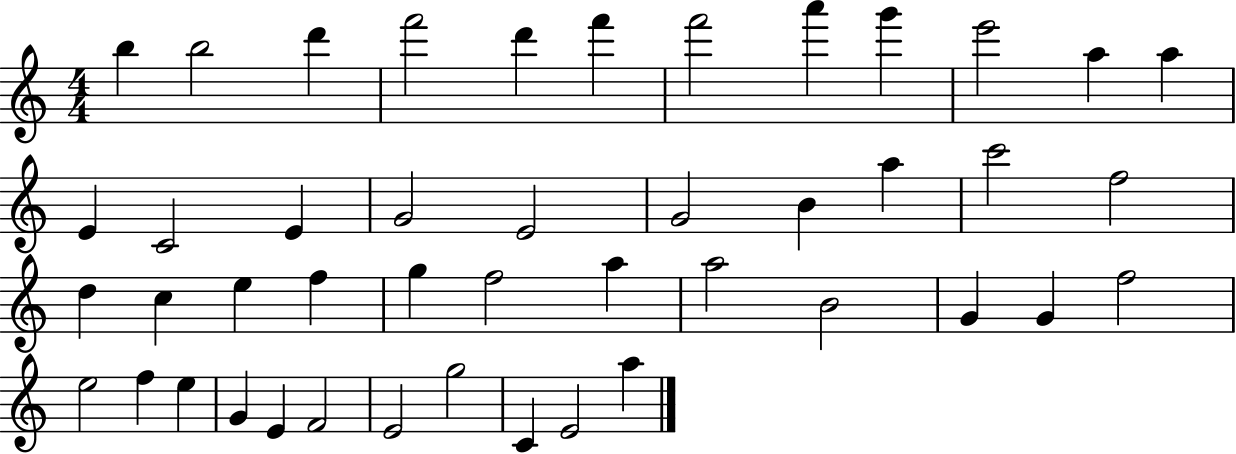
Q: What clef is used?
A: treble